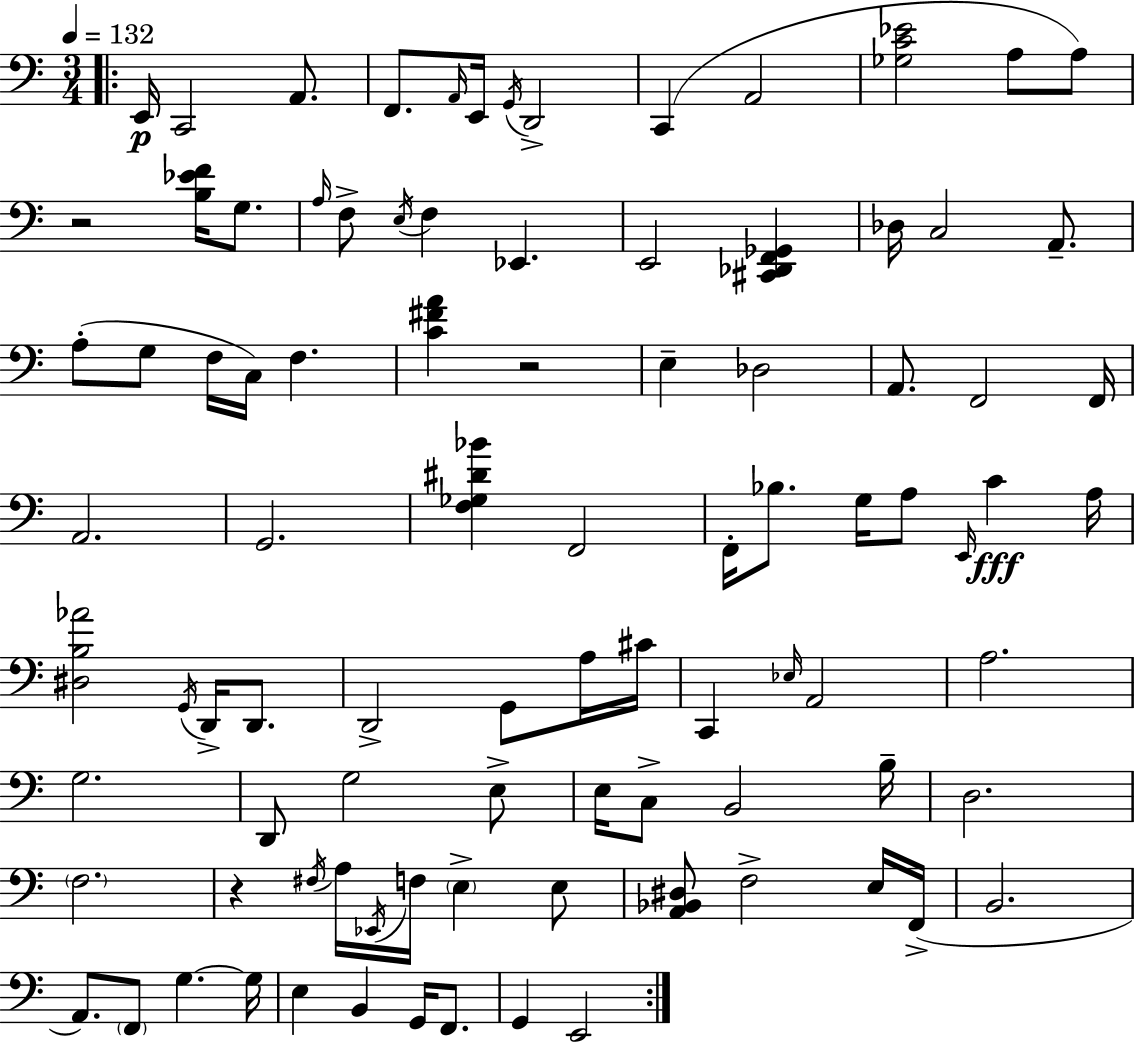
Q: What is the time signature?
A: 3/4